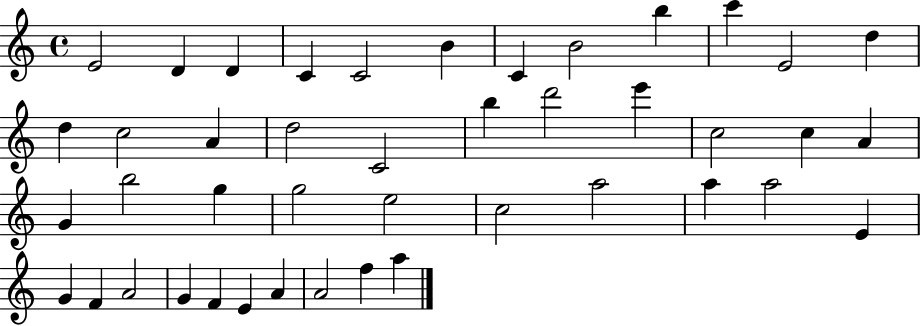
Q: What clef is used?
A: treble